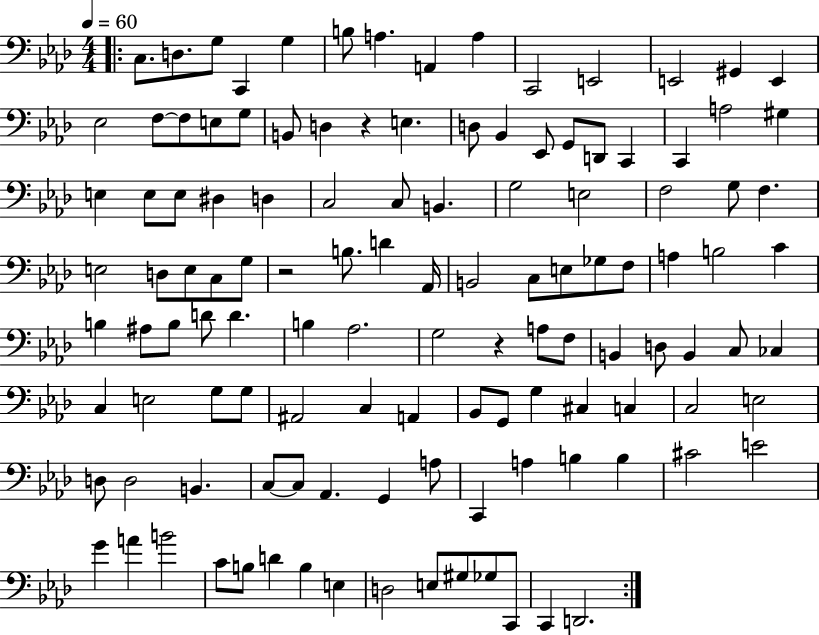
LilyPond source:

{
  \clef bass
  \numericTimeSignature
  \time 4/4
  \key aes \major
  \tempo 4 = 60
  \repeat volta 2 { \bar ".|:" c8. d8. g8 c,4 g4 | b8 a4. a,4 a4 | c,2 e,2 | e,2 gis,4 e,4 | \break ees2 f8~ f8 e8 g8 | b,8 d4 r4 e4. | d8 bes,4 ees,8 g,8 d,8 c,4 | c,4 a2 gis4 | \break e4 e8 e8 dis4 d4 | c2 c8 b,4. | g2 e2 | f2 g8 f4. | \break e2 d8 e8 c8 g8 | r2 b8. d'4 aes,16 | b,2 c8 e8 ges8 f8 | a4 b2 c'4 | \break b4 ais8 b8 d'8 d'4. | b4 aes2. | g2 r4 a8 f8 | b,4 d8 b,4 c8 ces4 | \break c4 e2 g8 g8 | ais,2 c4 a,4 | bes,8 g,8 g4 cis4 c4 | c2 e2 | \break d8 d2 b,4. | c8~ c8 aes,4. g,4 a8 | c,4 a4 b4 b4 | cis'2 e'2 | \break g'4 a'4 b'2 | c'8 b8 d'4 b4 e4 | d2 e8 gis8 ges8 c,8 | c,4 d,2. | \break }
}